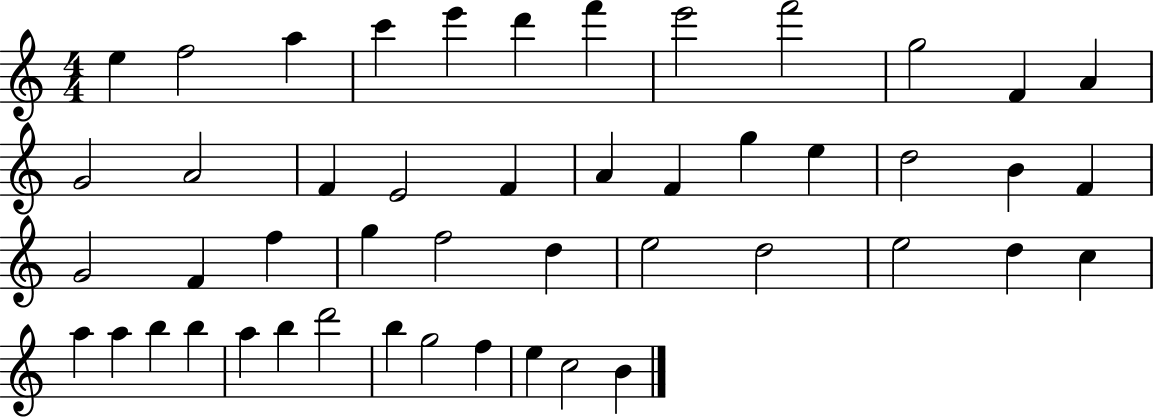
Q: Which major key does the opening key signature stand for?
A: C major